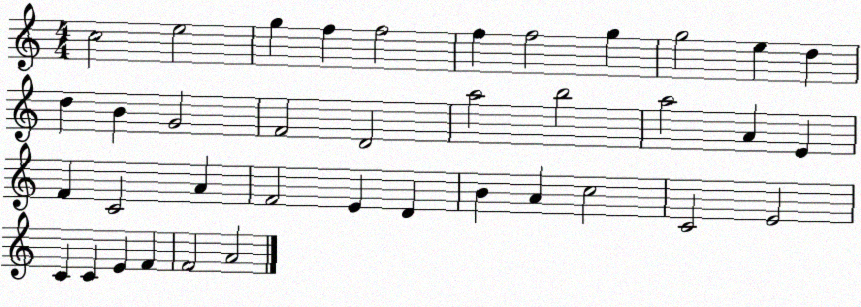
X:1
T:
M:4/4
L:1/8
K:C
c4 e4 | g2 f2 f4 | f2 f4 g2 | g4 e2 d2 |
d2 B2 G4 | F4 D4 | a4 b4 | a4 A2 E2 |
F2 C4 A2 | F4 E2 D2 | B2 A2 c4 | C4 E4 |
C2 C2 E2 F2 | F4 A4 |]